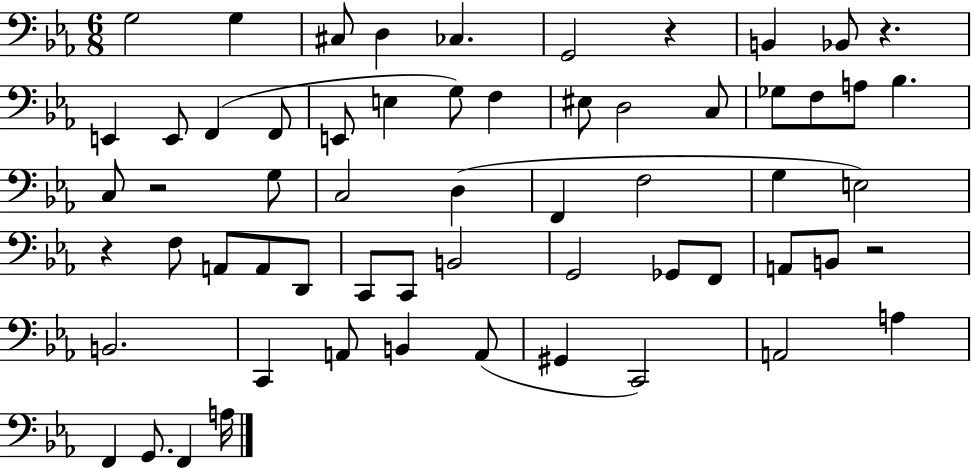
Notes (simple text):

G3/h G3/q C#3/e D3/q Cb3/q. G2/h R/q B2/q Bb2/e R/q. E2/q E2/e F2/q F2/e E2/e E3/q G3/e F3/q E#3/e D3/h C3/e Gb3/e F3/e A3/e Bb3/q. C3/e R/h G3/e C3/h D3/q F2/q F3/h G3/q E3/h R/q F3/e A2/e A2/e D2/e C2/e C2/e B2/h G2/h Gb2/e F2/e A2/e B2/e R/h B2/h. C2/q A2/e B2/q A2/e G#2/q C2/h A2/h A3/q F2/q G2/e. F2/q A3/s